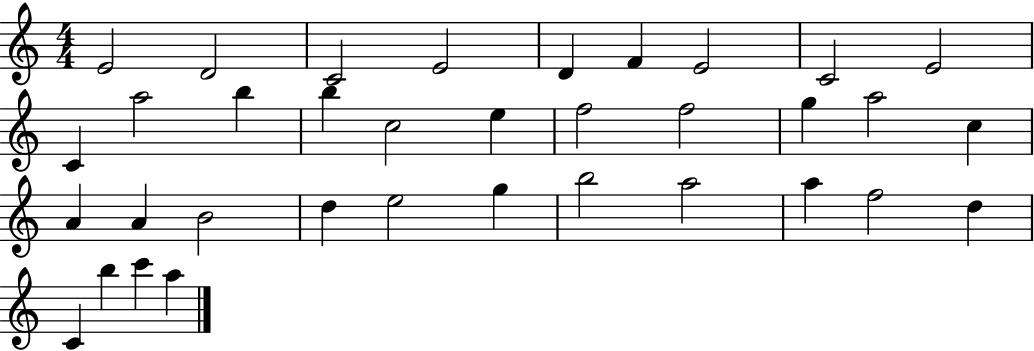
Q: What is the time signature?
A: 4/4